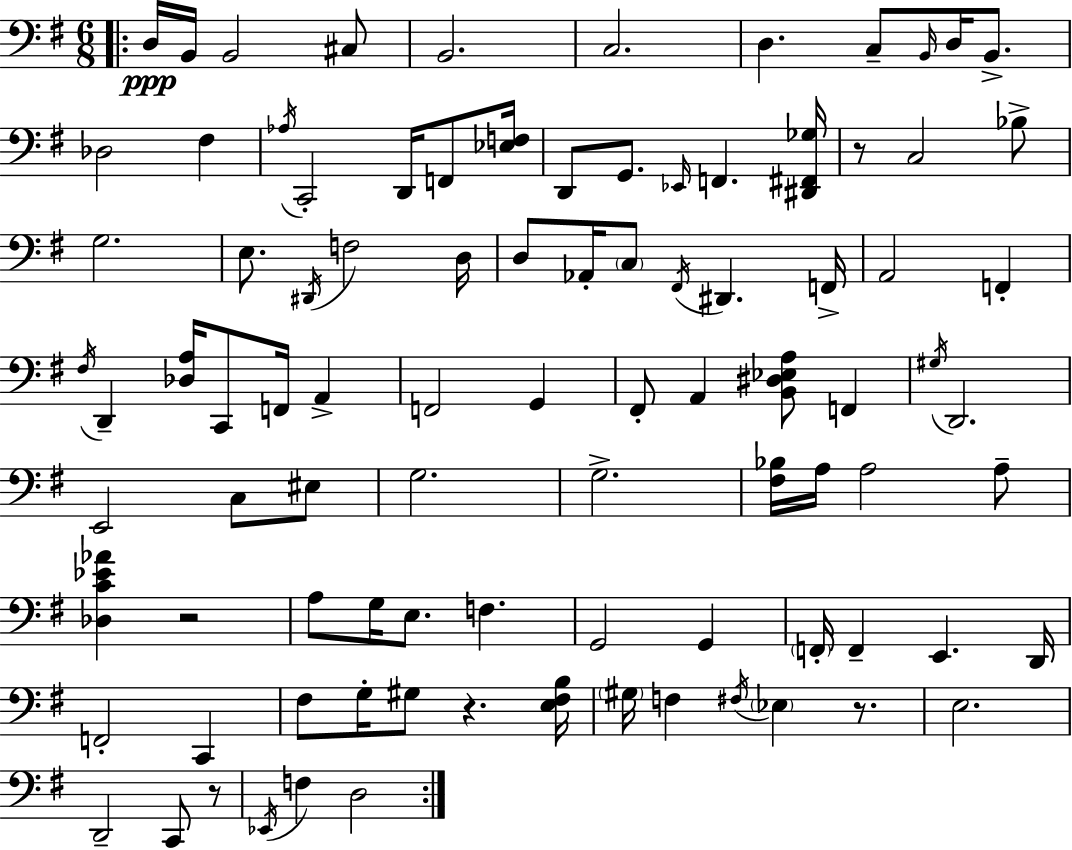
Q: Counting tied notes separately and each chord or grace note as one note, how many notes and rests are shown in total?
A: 93